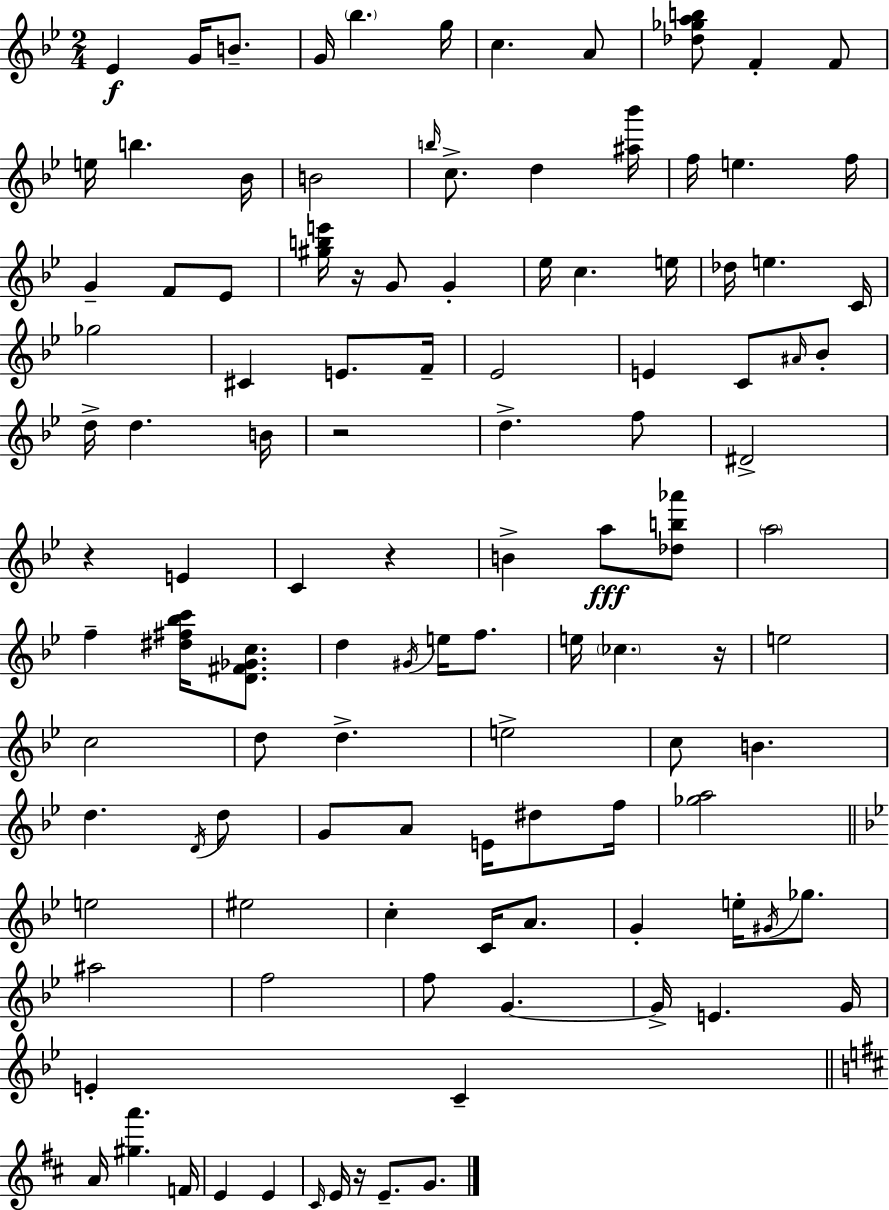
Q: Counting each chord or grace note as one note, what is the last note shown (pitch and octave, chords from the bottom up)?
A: G4